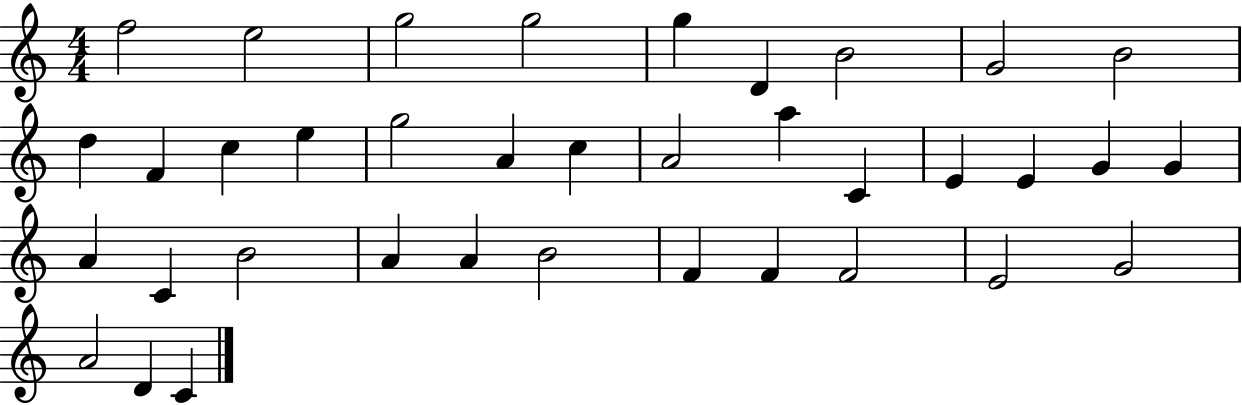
X:1
T:
M:4/4
L:1/8
K:C
f4 e4 | g4 g4 | g2 D2 B4 | G4 B4 |
d2 F2 c2 e2 | g4 A2 c2 | A4 a2 C2 | E2 E2 G2 G2 |
A2 C2 B4 | A2 A2 B4 | F2 F2 F4 | E4 G4 |
A4 D2 C2 |]